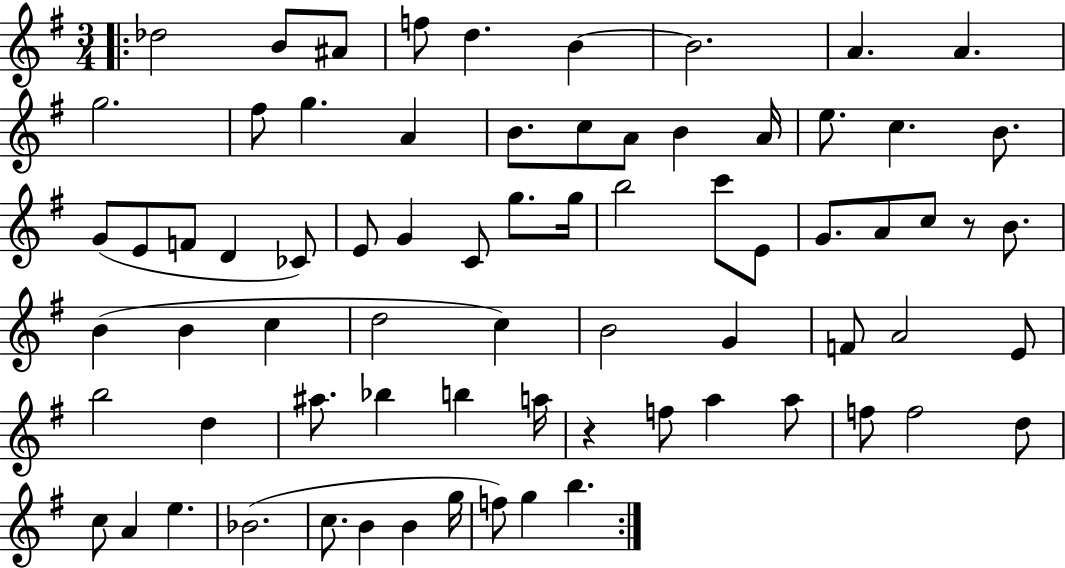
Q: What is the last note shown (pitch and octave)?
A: B5